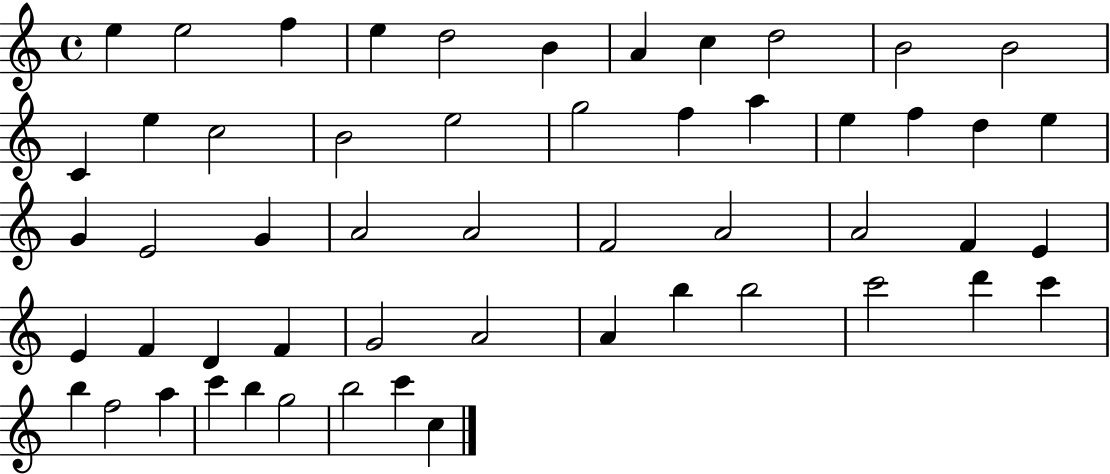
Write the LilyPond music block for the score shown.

{
  \clef treble
  \time 4/4
  \defaultTimeSignature
  \key c \major
  e''4 e''2 f''4 | e''4 d''2 b'4 | a'4 c''4 d''2 | b'2 b'2 | \break c'4 e''4 c''2 | b'2 e''2 | g''2 f''4 a''4 | e''4 f''4 d''4 e''4 | \break g'4 e'2 g'4 | a'2 a'2 | f'2 a'2 | a'2 f'4 e'4 | \break e'4 f'4 d'4 f'4 | g'2 a'2 | a'4 b''4 b''2 | c'''2 d'''4 c'''4 | \break b''4 f''2 a''4 | c'''4 b''4 g''2 | b''2 c'''4 c''4 | \bar "|."
}